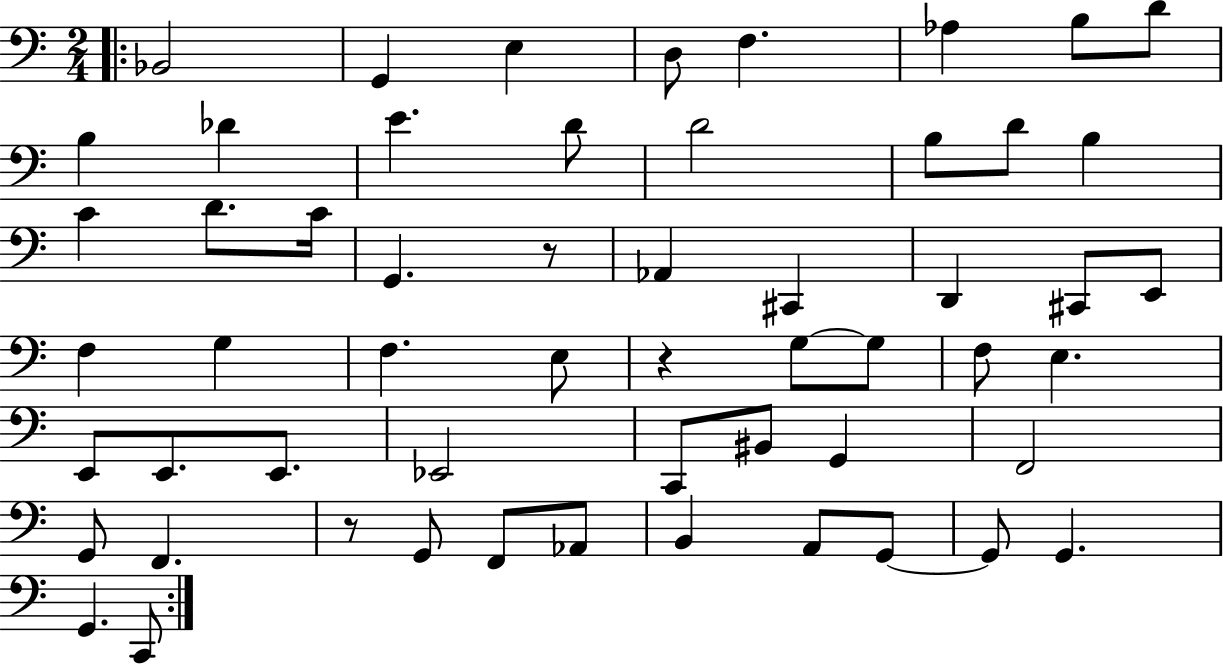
{
  \clef bass
  \numericTimeSignature
  \time 2/4
  \key c \major
  \repeat volta 2 { \bar ".|:" bes,2 | g,4 e4 | d8 f4. | aes4 b8 d'8 | \break b4 des'4 | e'4. d'8 | d'2 | b8 d'8 b4 | \break c'4 d'8. c'16 | g,4. r8 | aes,4 cis,4 | d,4 cis,8 e,8 | \break f4 g4 | f4. e8 | r4 g8~ g8 | f8 e4. | \break e,8 e,8. e,8. | ees,2 | c,8 bis,8 g,4 | f,2 | \break g,8 f,4. | r8 g,8 f,8 aes,8 | b,4 a,8 g,8~ | g,8 g,4. | \break g,4. c,8 | }
}